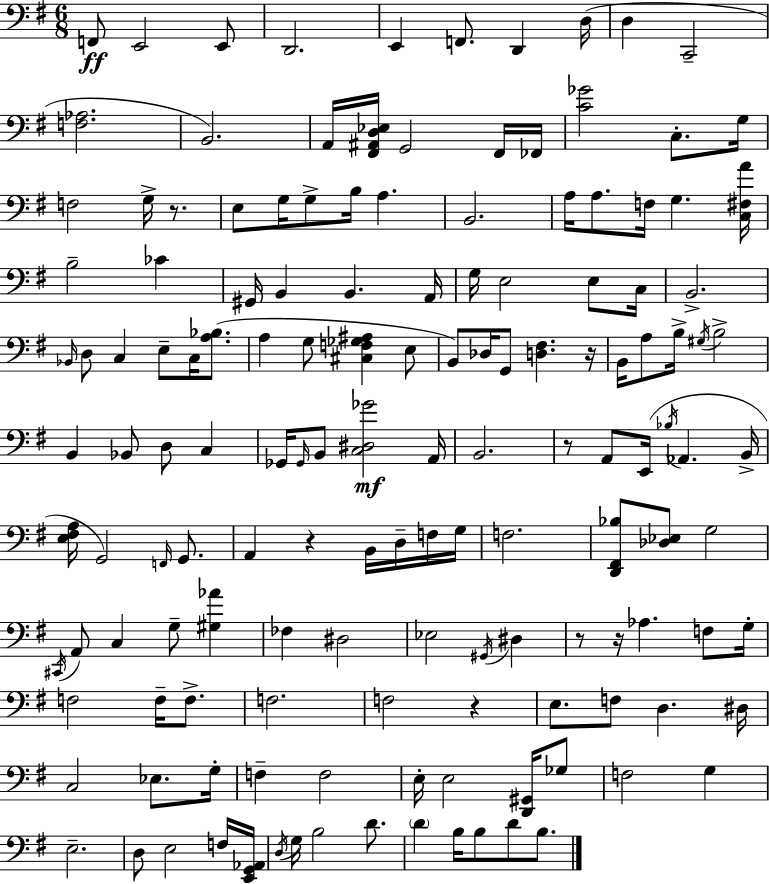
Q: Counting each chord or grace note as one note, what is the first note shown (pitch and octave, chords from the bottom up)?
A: F2